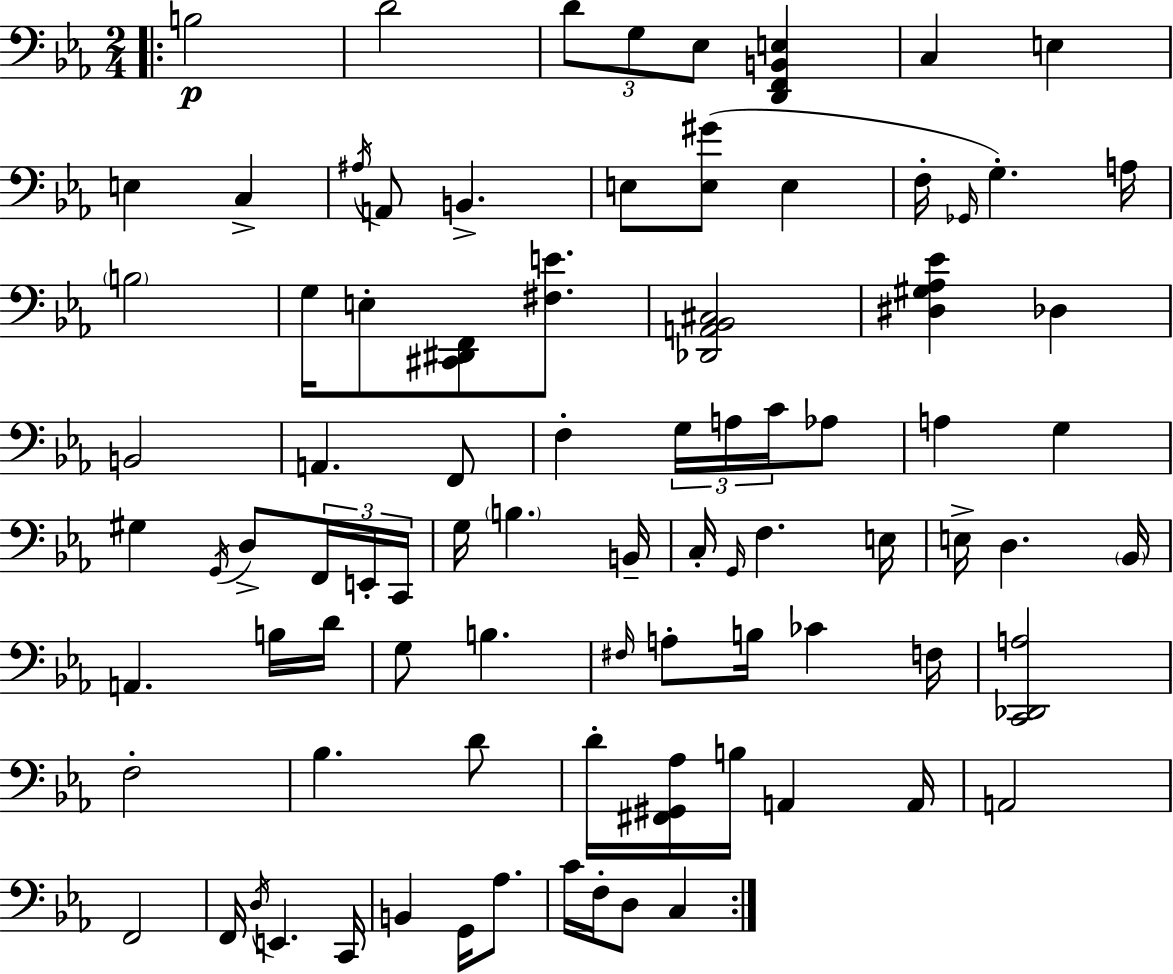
B3/h D4/h 3(D4/e G3/e Eb3/e) [D2,F2,B2,E3]/q C3/q E3/q E3/q C3/q {A#3/s} A2/e B2/q. E3/e [E3,G#4]/e E3/q F3/s {Gb2/s} G3/q. A3/s B3/h G3/s E3/e [C#2,D#2,F2]/e [F#3,E4]/e. [Db2,A2,Bb2,C#3]/h [D#3,G#3,Ab3,Eb4]/q Db3/q B2/h A2/q. F2/e F3/q 3(G3/s A3/s C4/s) Ab3/e A3/q G3/q G#3/q {G2/s} D3/e 3(F2/s E2/s C2/s) G3/s B3/q. B2/s C3/s {G2/s} F3/q. E3/s E3/s D3/q. Bb2/s A2/q. B3/s D4/s G3/e B3/q. {F#3/s} A3/e B3/s Cb4/q F3/s [C2,Db2,A3]/h F3/h Bb3/q. D4/e D4/s [F#2,G#2,Ab3]/s B3/s A2/q A2/s A2/h F2/h F2/s {D3/s} E2/q. C2/s B2/q G2/s Ab3/e. C4/s F3/s D3/e C3/q